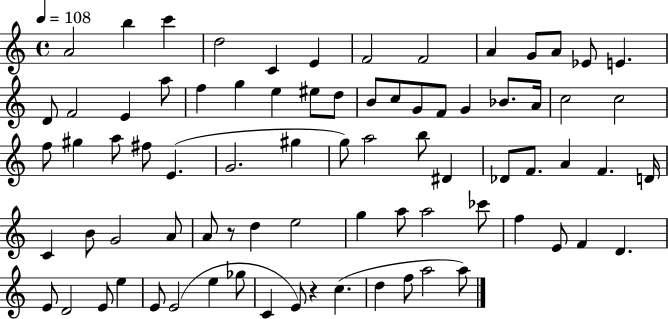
{
  \clef treble
  \time 4/4
  \defaultTimeSignature
  \key c \major
  \tempo 4 = 108
  a'2 b''4 c'''4 | d''2 c'4 e'4 | f'2 f'2 | a'4 g'8 a'8 ees'8 e'4. | \break d'8 f'2 e'4 a''8 | f''4 g''4 e''4 eis''8 d''8 | b'8 c''8 g'8 f'8 g'4 bes'8. a'16 | c''2 c''2 | \break f''8 gis''4 a''8 fis''8 e'4.( | g'2. gis''4 | g''8) a''2 b''8 dis'4 | des'8 f'8. a'4 f'4. d'16 | \break c'4 b'8 g'2 a'8 | a'8 r8 d''4 e''2 | g''4 a''8 a''2 ces'''8 | f''4 e'8 f'4 d'4. | \break e'8 d'2 e'8 e''4 | e'8 e'2( e''4 ges''8 | c'4 e'8) r4 c''4.( | d''4 f''8 a''2 a''8) | \break \bar "|."
}